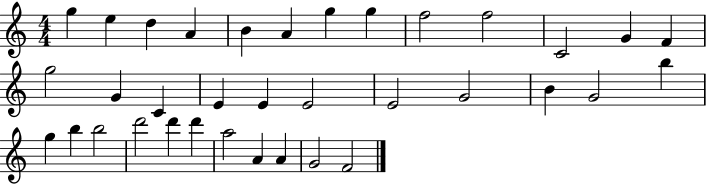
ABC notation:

X:1
T:
M:4/4
L:1/8
K:C
g2 e2 d2 A2 | B2 A2 g2 g2 | f4 f4 | C4 G2 F2 |
g4 G2 C2 | E2 E2 E4 | E4 G4 | B2 G4 b2 |
g2 b2 b4 | d'4 d'2 d'2 | a4 A2 A2 | G4 F4 |]